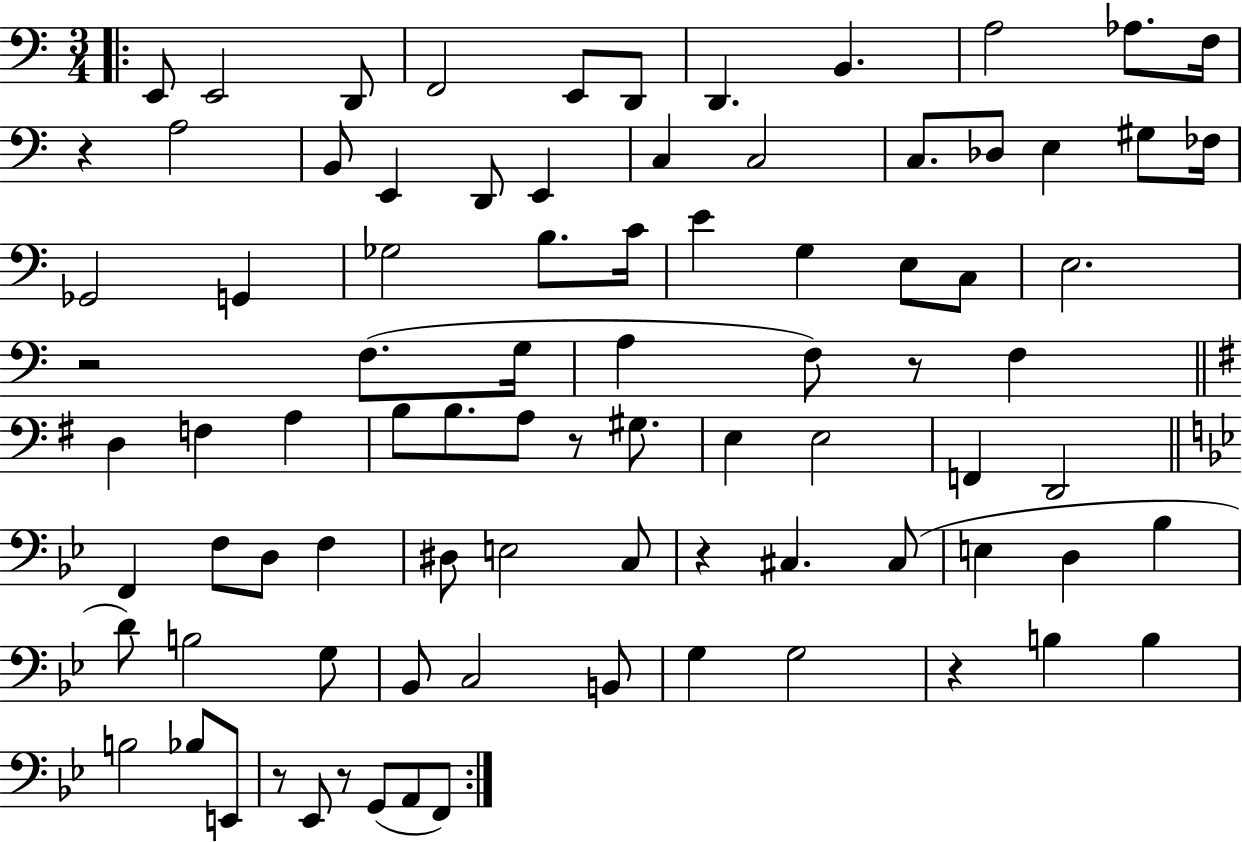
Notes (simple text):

E2/e E2/h D2/e F2/h E2/e D2/e D2/q. B2/q. A3/h Ab3/e. F3/s R/q A3/h B2/e E2/q D2/e E2/q C3/q C3/h C3/e. Db3/e E3/q G#3/e Fb3/s Gb2/h G2/q Gb3/h B3/e. C4/s E4/q G3/q E3/e C3/e E3/h. R/h F3/e. G3/s A3/q F3/e R/e F3/q D3/q F3/q A3/q B3/e B3/e. A3/e R/e G#3/e. E3/q E3/h F2/q D2/h F2/q F3/e D3/e F3/q D#3/e E3/h C3/e R/q C#3/q. C#3/e E3/q D3/q Bb3/q D4/e B3/h G3/e Bb2/e C3/h B2/e G3/q G3/h R/q B3/q B3/q B3/h Bb3/e E2/e R/e Eb2/e R/e G2/e A2/e F2/e